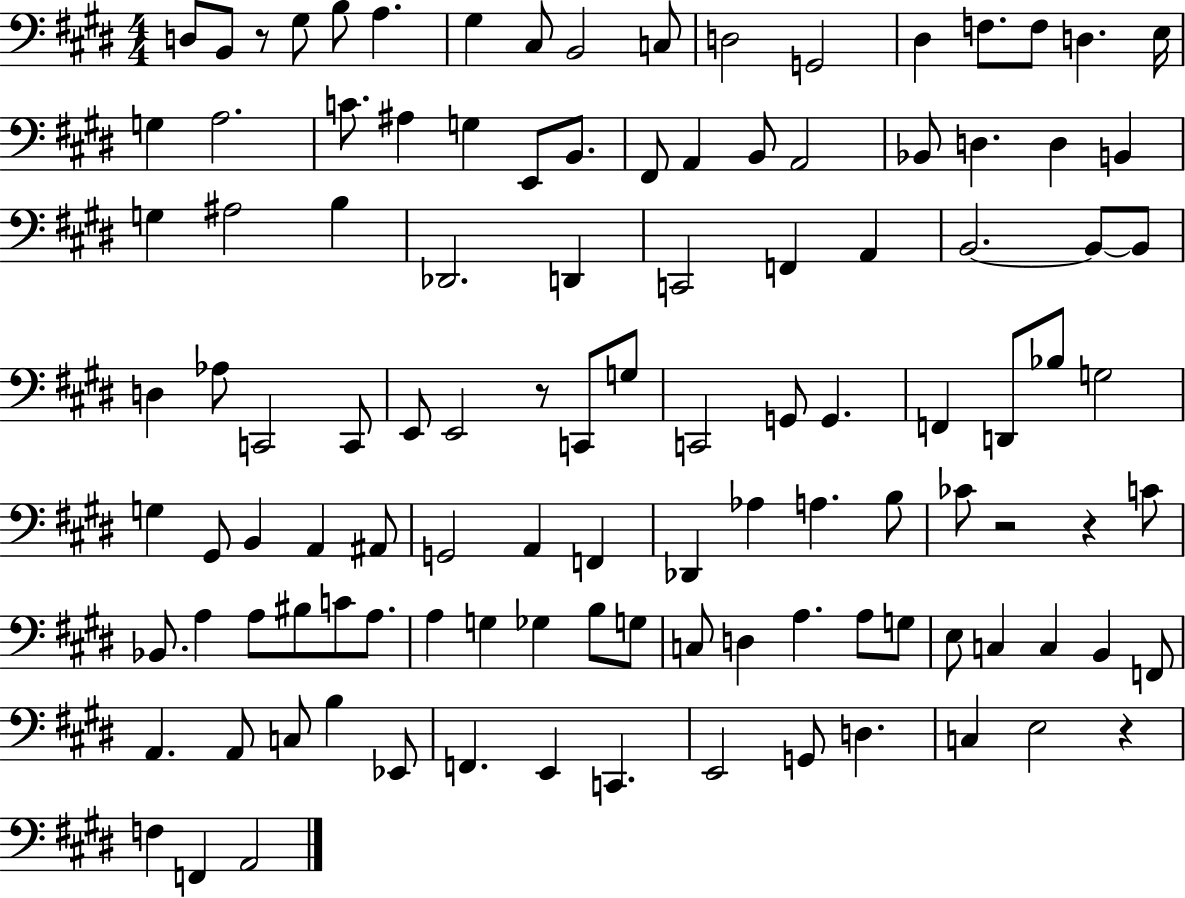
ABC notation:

X:1
T:
M:4/4
L:1/8
K:E clef=bass
=D, B,, z G, B, A,3 | G,2 C, B,,4 =C, | =D,4 =G,,4 | D,2 =F,3/2 =F, =D,3 E,/2 |
=G,2 A,6 | =C3/2 ^A,2 =G,2 E,, B,,3/2 | F,, A,,2 B,, A,,4 | _B,, =D,3 =D,2 =B,,2 |
=G,2 ^A,4 B,2 | _D,,6 =D,,2 | =C,,4 =F,,2 A,,2 | B,,6- B,,- B,, |
=D,2 _A, =C,,4 =C,, | E,, E,,4 z =C,, =G, | =C,,4 =G,, =G,,3 | =F,,2 =D,, _B, =G,4 |
=G,2 ^G,, B,,2 A,,2 ^A,, | =G,,4 A,,2 =F,,2 | _D,,2 _A,2 =A,3 B, | _C z4 z2 =C |
_B,,3/2 A,2 A, ^B, =C A,3/2 | A,2 =G,2 _G,2 B, =G, | =C, =D,2 A,3 A, =G, | E, =C,2 =C,2 B,,2 =F,, |
A,,3 A,, =C, B,2 _E,, | =F,,3 E,,2 =C,,3 | E,,4 =G,, =D,3 | =C,2 E,4 z2 |
=F,2 =F,,2 A,,4 |]